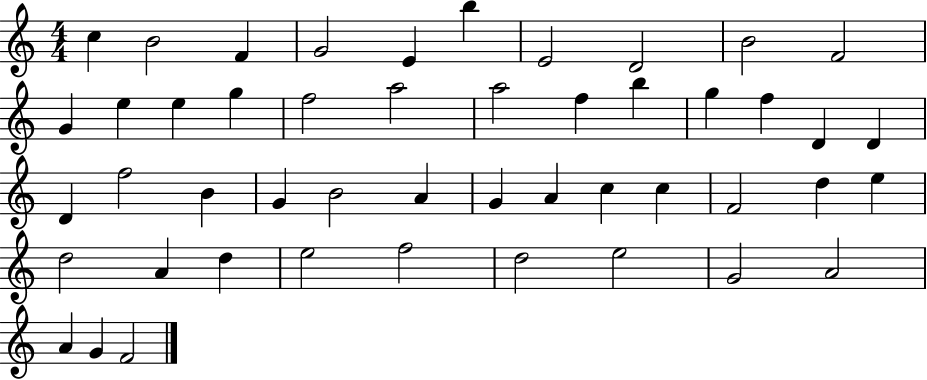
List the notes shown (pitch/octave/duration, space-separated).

C5/q B4/h F4/q G4/h E4/q B5/q E4/h D4/h B4/h F4/h G4/q E5/q E5/q G5/q F5/h A5/h A5/h F5/q B5/q G5/q F5/q D4/q D4/q D4/q F5/h B4/q G4/q B4/h A4/q G4/q A4/q C5/q C5/q F4/h D5/q E5/q D5/h A4/q D5/q E5/h F5/h D5/h E5/h G4/h A4/h A4/q G4/q F4/h